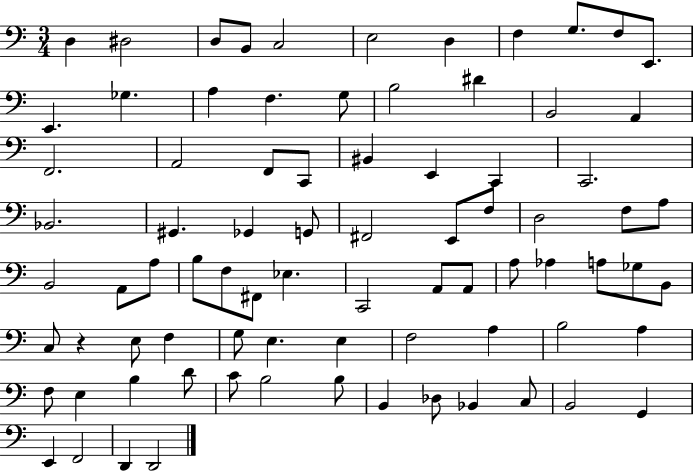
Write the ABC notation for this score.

X:1
T:
M:3/4
L:1/8
K:C clef=bass
D,2 ^D,4 | D, B,, C,4 | E,4 D,2 | F,2 G,3/2 F, E,,3/2 |
E,,3 _G,3 | A,2 F,3 G, | B,4 ^D2 | B,,4 A,,2 |
F,,6 | A,,4 F,, C,, | ^B,,2 E,,2 C,,2 | C,,6 |
_B,,6 | ^G,,3 _G,,2 =G,, | ^F,,4 E,, =F, | D,4 F, A, |
B,,4 A,, A, | B, F, ^F,, _E,3 | C,,4 A,, A,, | A, _A,2 =A, _G, B,, |
C, z2 E, F,2 | G, E,3 E,2 | F,4 A,2 | B,4 A,2 |
F, E,2 B,2 D | C B,4 B, | B,,2 _D, _B,,2 C, | B,,4 G,,2 |
E,,2 F,,4 | D,,2 D,,4 |]